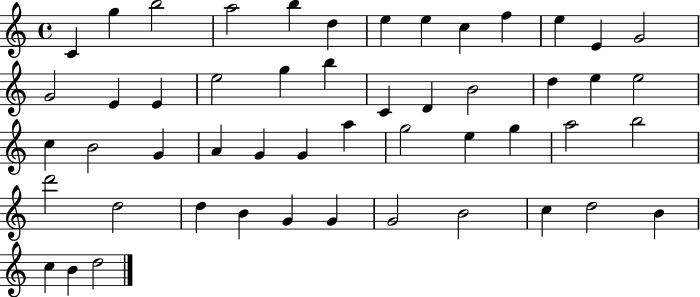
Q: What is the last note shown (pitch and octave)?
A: D5